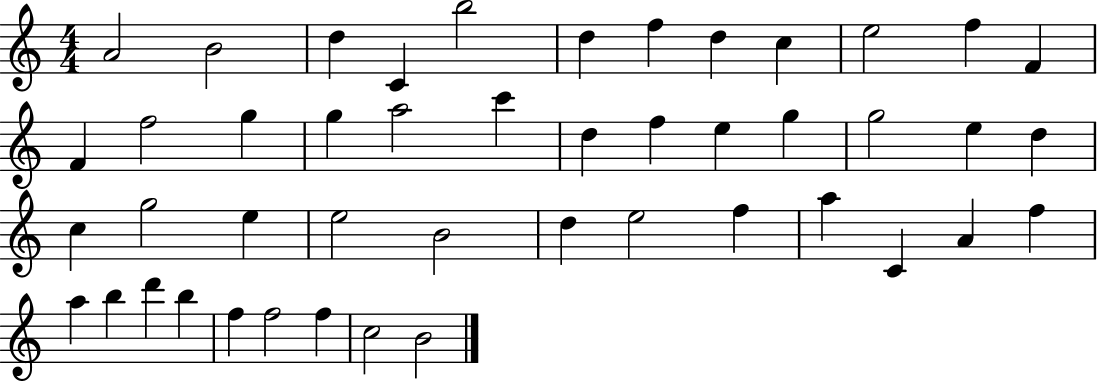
X:1
T:
M:4/4
L:1/8
K:C
A4 B4 | d2 C2 b4 | d2 f2 d2 c2 | e4 f2 F2 |
F2 f4 g2 | g2 a4 c'2 | d2 f2 e2 g2 | g4 e2 d2 |
c2 g4 e2 | e4 B4 | d2 e4 f2 | a2 C2 A2 f2 |
a2 b2 d'2 b2 | f2 f4 f2 | c4 B4 |]